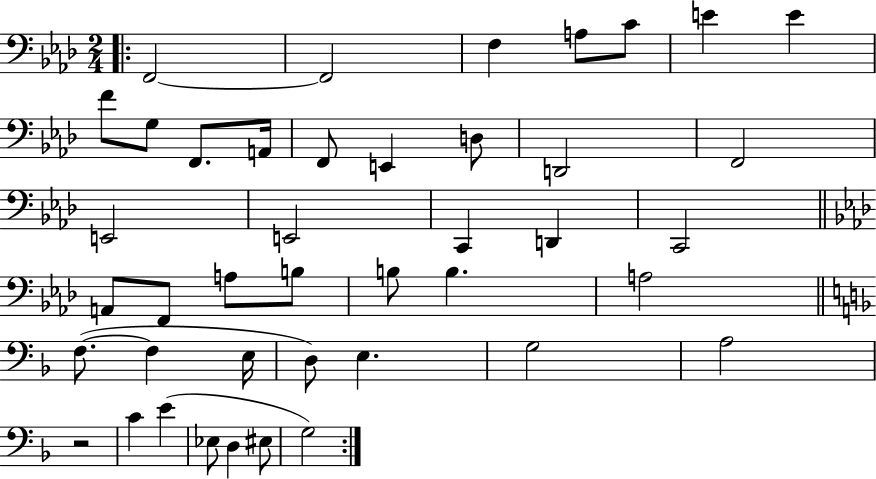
{
  \clef bass
  \numericTimeSignature
  \time 2/4
  \key aes \major
  \repeat volta 2 { \bar ".|:" f,2~ | f,2 | f4 a8 c'8 | e'4 e'4 | \break f'8 g8 f,8. a,16 | f,8 e,4 d8 | d,2 | f,2 | \break e,2 | e,2 | c,4 d,4 | c,2 | \break \bar "||" \break \key aes \major a,8 f,8 a8 b8 | b8 b4. | a2 | \bar "||" \break \key f \major f8.~( f4 e16 | d8) e4. | g2 | a2 | \break r2 | c'4 e'4( | ees8 d4 eis8 | g2) | \break }
}